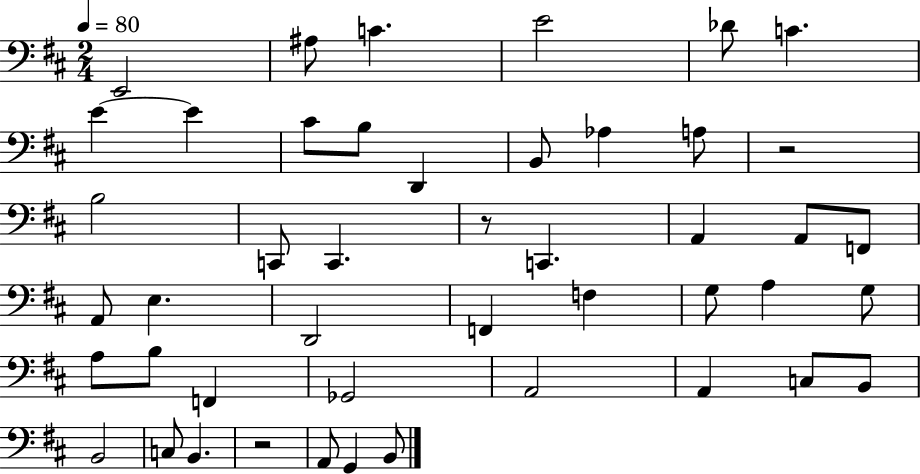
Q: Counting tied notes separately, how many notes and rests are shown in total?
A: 46